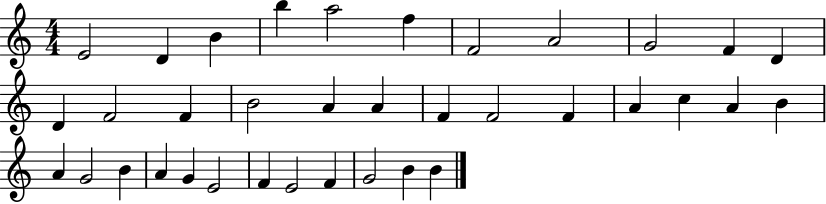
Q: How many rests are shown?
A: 0